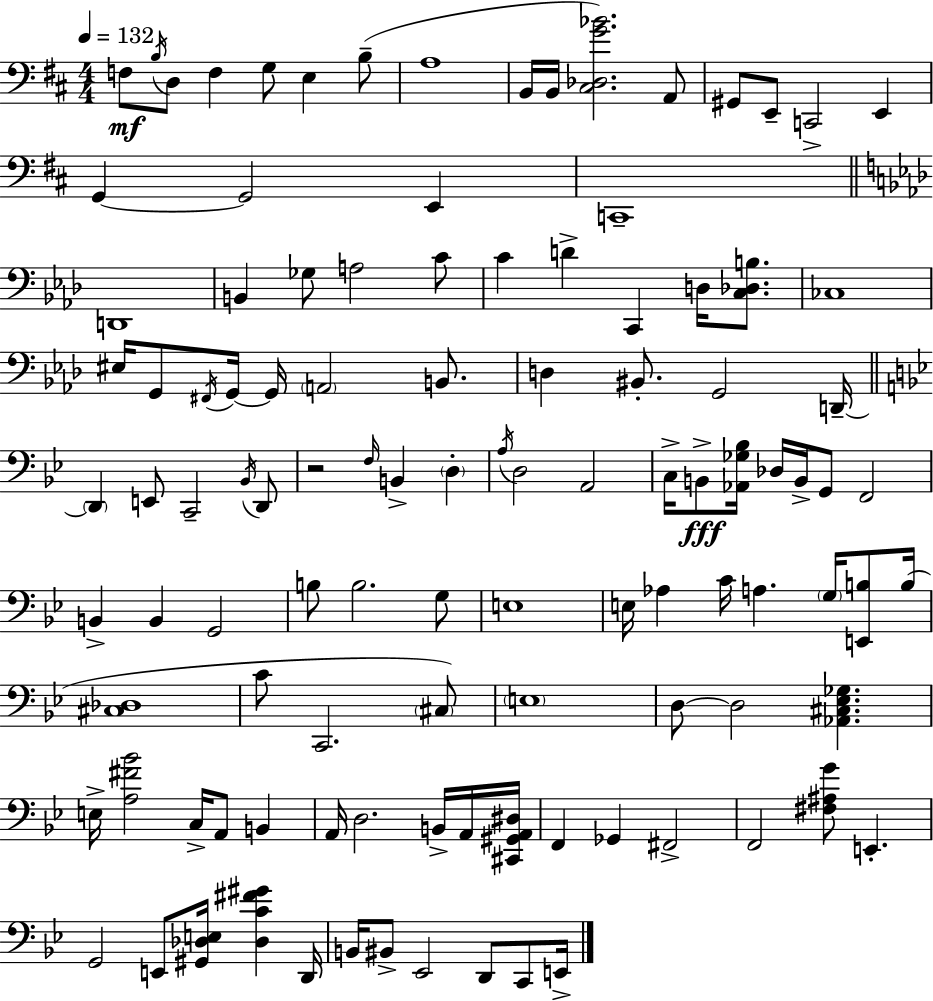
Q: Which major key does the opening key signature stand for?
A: D major